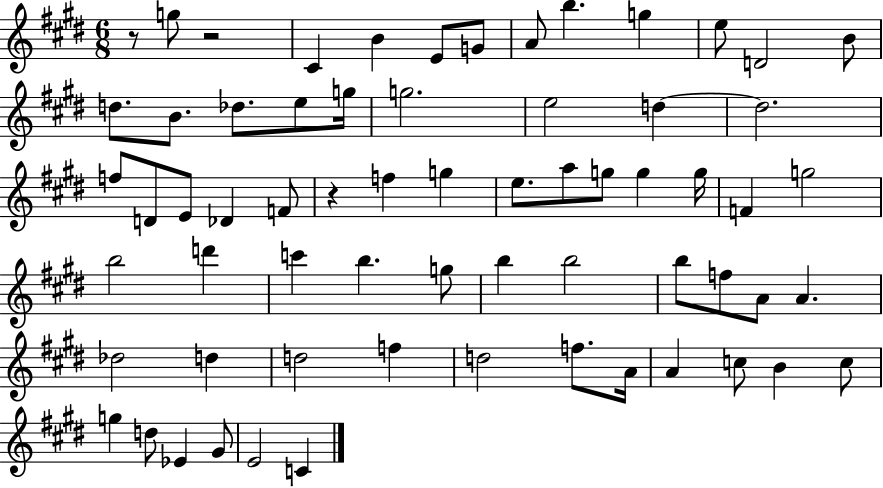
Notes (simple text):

R/e G5/e R/h C#4/q B4/q E4/e G4/e A4/e B5/q. G5/q E5/e D4/h B4/e D5/e. B4/e. Db5/e. E5/e G5/s G5/h. E5/h D5/q D5/h. F5/e D4/e E4/e Db4/q F4/e R/q F5/q G5/q E5/e. A5/e G5/e G5/q G5/s F4/q G5/h B5/h D6/q C6/q B5/q. G5/e B5/q B5/h B5/e F5/e A4/e A4/q. Db5/h D5/q D5/h F5/q D5/h F5/e. A4/s A4/q C5/e B4/q C5/e G5/q D5/e Eb4/q G#4/e E4/h C4/q